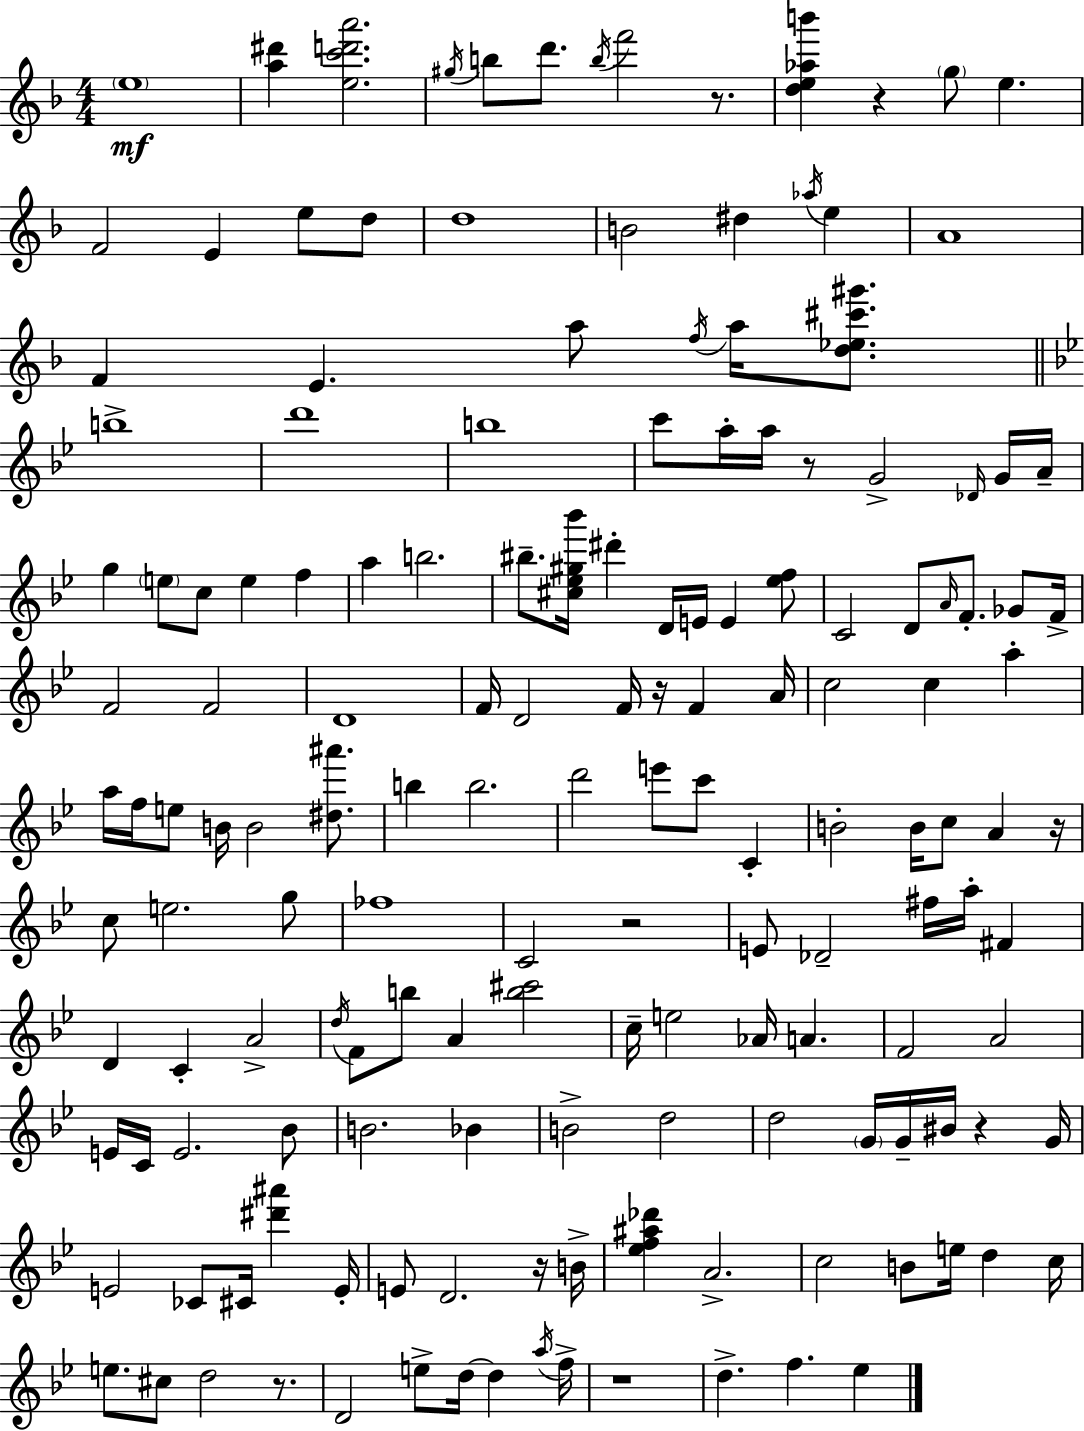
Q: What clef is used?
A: treble